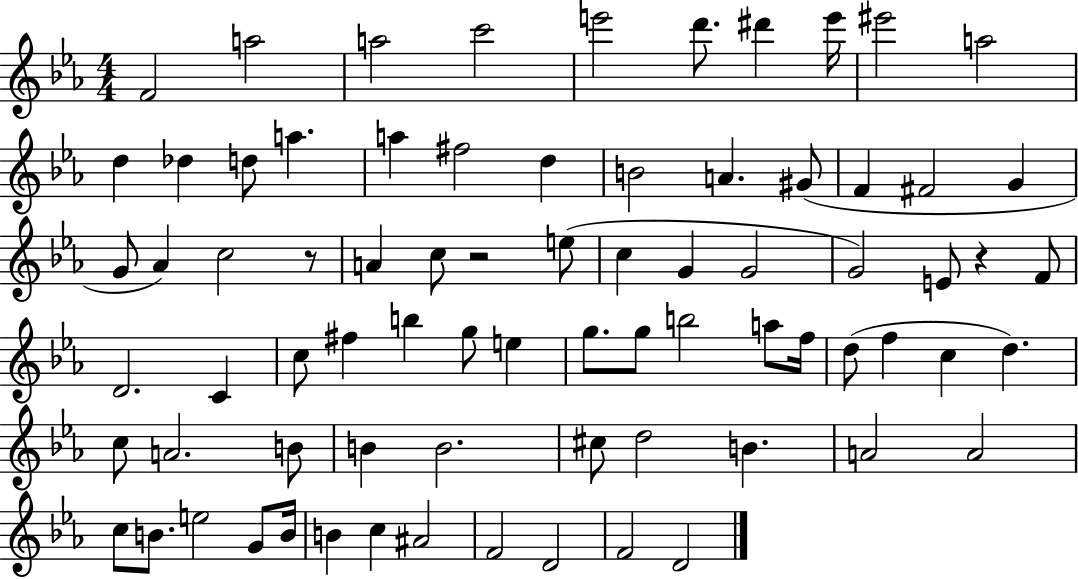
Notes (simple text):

F4/h A5/h A5/h C6/h E6/h D6/e. D#6/q E6/s E#6/h A5/h D5/q Db5/q D5/e A5/q. A5/q F#5/h D5/q B4/h A4/q. G#4/e F4/q F#4/h G4/q G4/e Ab4/q C5/h R/e A4/q C5/e R/h E5/e C5/q G4/q G4/h G4/h E4/e R/q F4/e D4/h. C4/q C5/e F#5/q B5/q G5/e E5/q G5/e. G5/e B5/h A5/e F5/s D5/e F5/q C5/q D5/q. C5/e A4/h. B4/e B4/q B4/h. C#5/e D5/h B4/q. A4/h A4/h C5/e B4/e. E5/h G4/e B4/s B4/q C5/q A#4/h F4/h D4/h F4/h D4/h